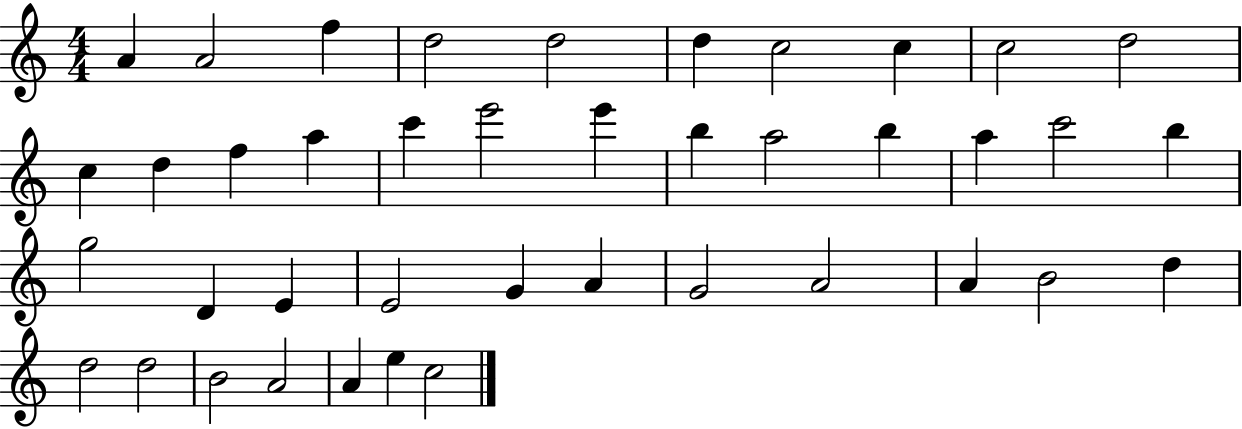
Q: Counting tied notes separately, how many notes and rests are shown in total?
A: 41